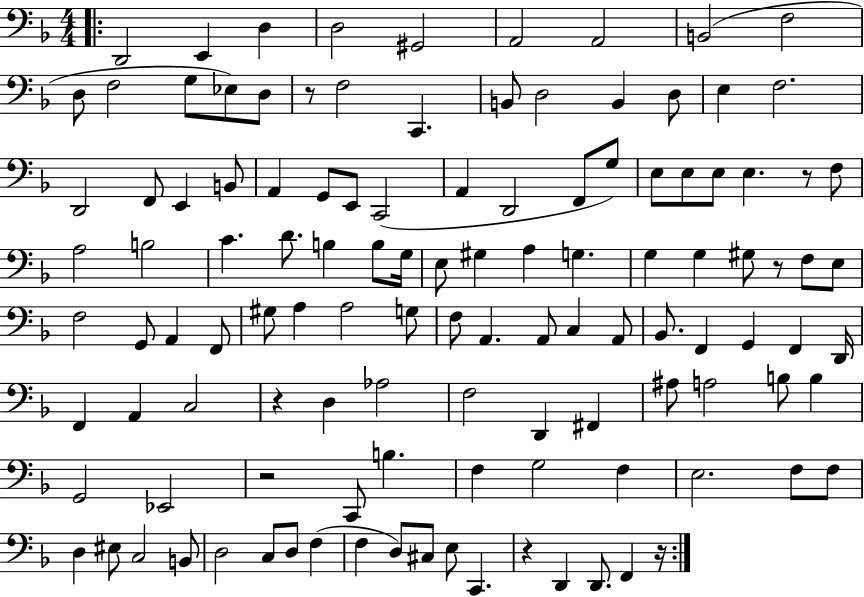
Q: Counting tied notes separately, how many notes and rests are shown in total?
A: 118